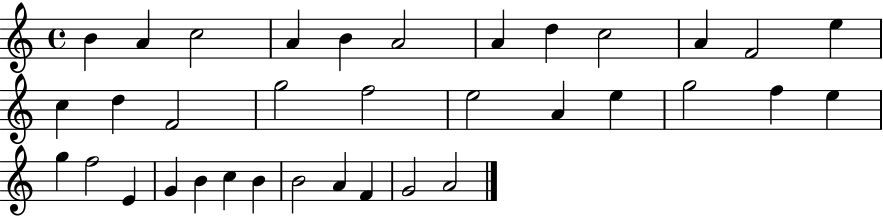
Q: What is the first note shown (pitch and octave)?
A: B4